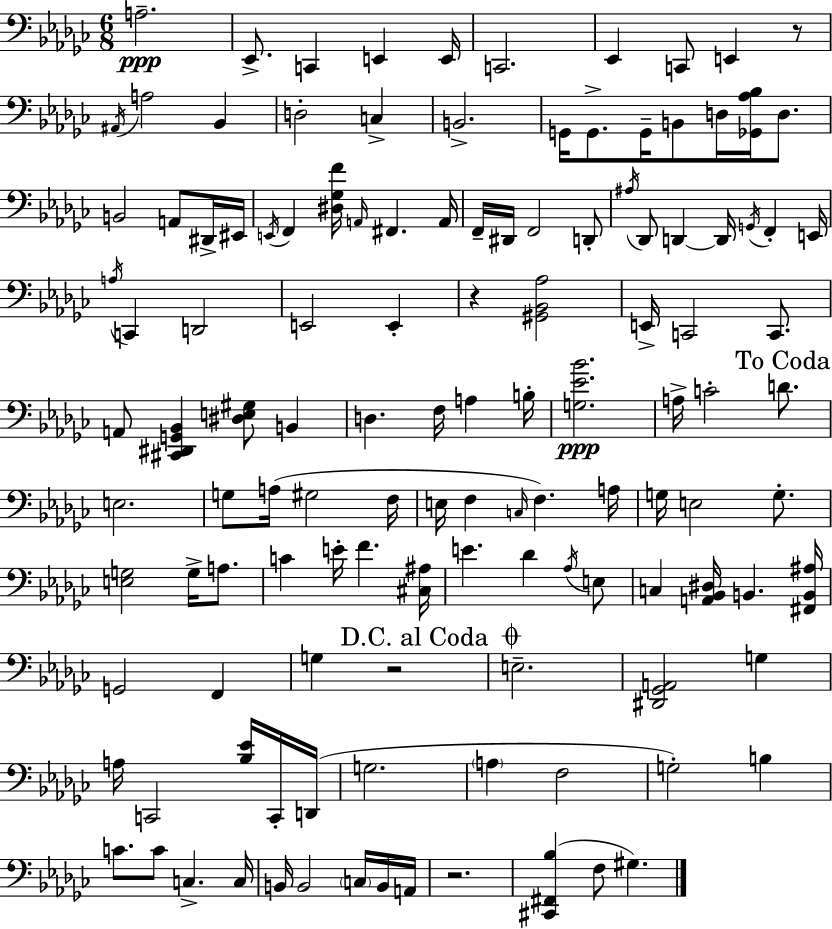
A3/h. Eb2/e. C2/q E2/q E2/s C2/h. Eb2/q C2/e E2/q R/e {A#2/s} A3/h Bb2/q D3/h C3/q B2/h. G2/s G2/e. G2/s B2/e D3/s [Gb2,Ab3,Bb3]/s D3/e. B2/h A2/e D#2/s E#2/s {E2/s} F2/q [D#3,Gb3,F4]/s {A2/s} F#2/q. A2/s F2/s D#2/s F2/h D2/e {A#3/s} Db2/e D2/q D2/s {G2/s} F2/q E2/s {A3/s} C2/q D2/h E2/h E2/q R/q [G#2,Bb2,Ab3]/h E2/s C2/h C2/e. A2/e [C#2,D#2,G2,Bb2]/q [D#3,E3,G#3]/e B2/q D3/q. F3/s A3/q B3/s [G3,Eb4,Bb4]/h. A3/s C4/h D4/e. E3/h. G3/e A3/s G#3/h F3/s E3/s F3/q {C3/s} F3/q. A3/s G3/s E3/h G3/e. [E3,G3]/h G3/s A3/e. C4/q E4/s F4/q. [C#3,A#3]/s E4/q. Db4/q {Ab3/s} E3/e C3/q [A2,Bb2,D#3]/s B2/q. [F#2,B2,A#3]/s G2/h F2/q G3/q R/h E3/h. [D#2,Gb2,A2]/h G3/q A3/s C2/h [Bb3,Eb4]/s C2/s D2/s G3/h. A3/q F3/h G3/h B3/q C4/e. C4/e C3/q. C3/s B2/s B2/h C3/s B2/s A2/s R/h. [C#2,F#2,Bb3]/q F3/e G#3/q.